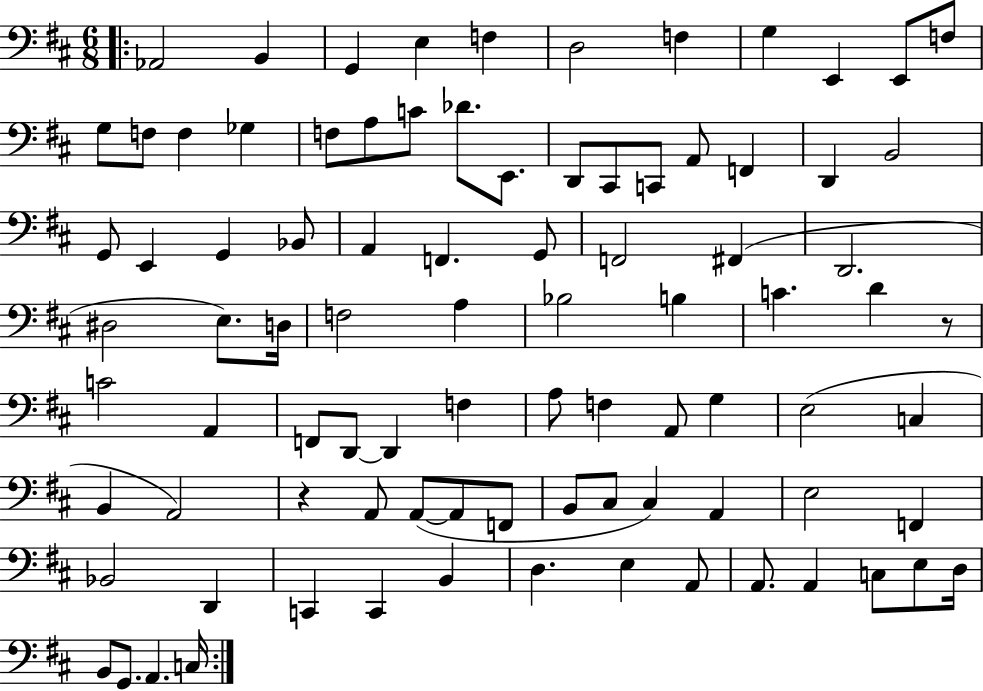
{
  \clef bass
  \numericTimeSignature
  \time 6/8
  \key d \major
  \repeat volta 2 { \bar ".|:" aes,2 b,4 | g,4 e4 f4 | d2 f4 | g4 e,4 e,8 f8 | \break g8 f8 f4 ges4 | f8 a8 c'8 des'8. e,8. | d,8 cis,8 c,8 a,8 f,4 | d,4 b,2 | \break g,8 e,4 g,4 bes,8 | a,4 f,4. g,8 | f,2 fis,4( | d,2. | \break dis2 e8.) d16 | f2 a4 | bes2 b4 | c'4. d'4 r8 | \break c'2 a,4 | f,8 d,8~ d,4 f4 | a8 f4 a,8 g4 | e2( c4 | \break b,4 a,2) | r4 a,8 a,8~( a,8 f,8 | b,8 cis8 cis4) a,4 | e2 f,4 | \break bes,2 d,4 | c,4 c,4 b,4 | d4. e4 a,8 | a,8. a,4 c8 e8 d16 | \break b,8 g,8. a,4. c16 | }
}